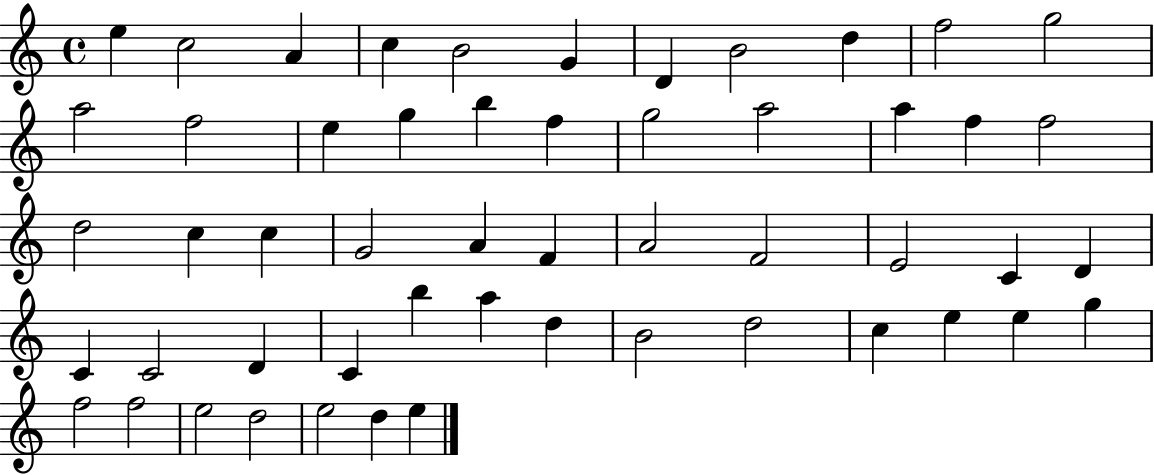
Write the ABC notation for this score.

X:1
T:
M:C
L:1/8
K:C
e2 c4 A2 | c2 B4 G2 | D2 B4 d2 | f4 g4 |
a4 f4 | e2 g2 b2 f2 | g4 a4 | a2 f2 f4 |
d4 c2 c2 | G4 A2 F2 | A4 F4 | E4 C2 D2 |
C2 C4 D2 | C2 b2 a2 d2 | B4 d4 | c2 e2 e2 g2 |
f4 f4 | e4 d4 | e4 d2 e2 |]